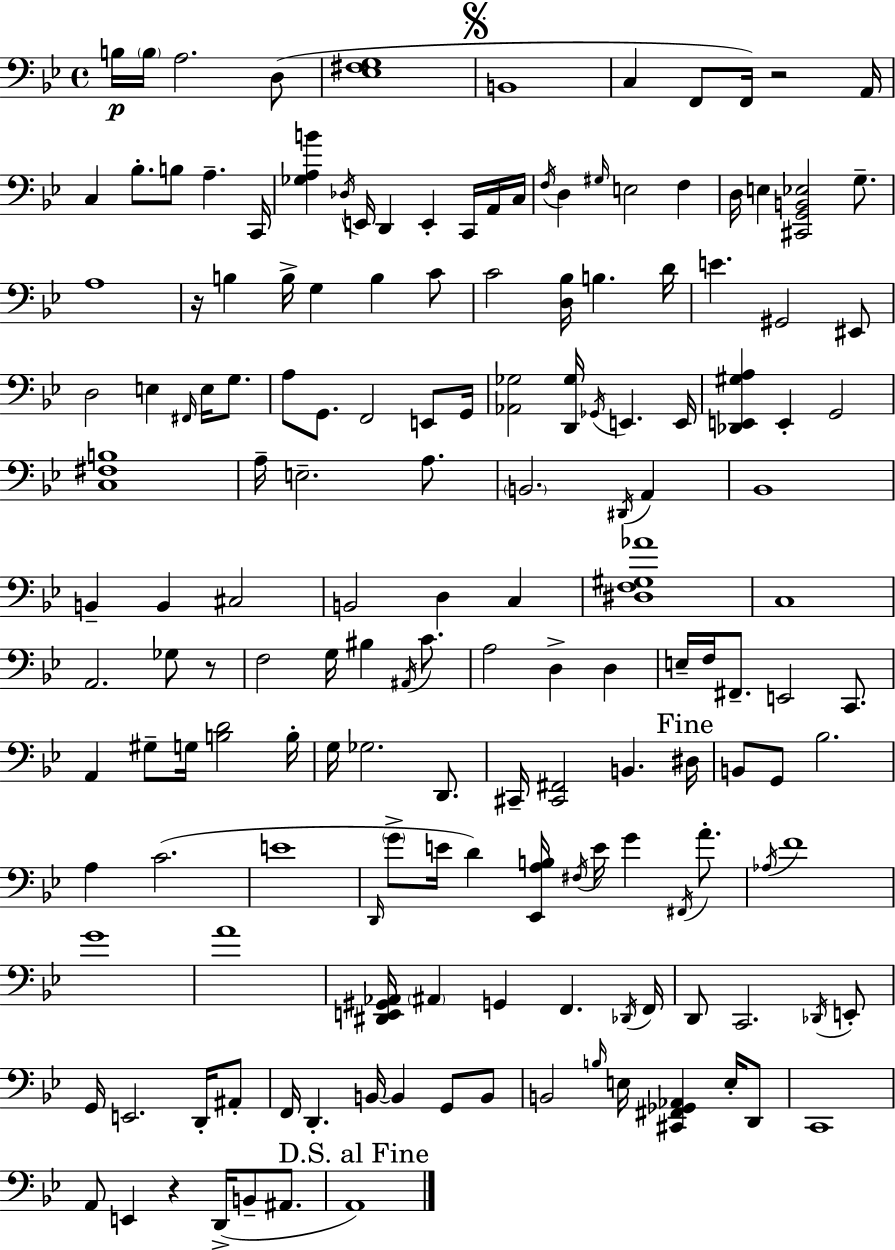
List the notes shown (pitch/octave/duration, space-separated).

B3/s B3/s A3/h. D3/e [Eb3,F#3,G3]/w B2/w C3/q F2/e F2/s R/h A2/s C3/q Bb3/e. B3/e A3/q. C2/s [Gb3,A3,B4]/q {Db3/s} E2/s D2/q E2/q C2/s A2/s C3/s {F3/s} D3/q {G#3/s} E3/h F3/q D3/s E3/q [C#2,G2,B2,Eb3]/h G3/e. A3/w R/s B3/q B3/s G3/q B3/q C4/e C4/h [D3,Bb3]/s B3/q. D4/s E4/q. G#2/h E#2/e D3/h E3/q {F#2/s} E3/s G3/e. A3/e G2/e. F2/h E2/e G2/s [Ab2,Gb3]/h [D2,Gb3]/s {Gb2/s} E2/q. E2/s [Db2,E2,G#3,A3]/q E2/q G2/h [C3,F#3,B3]/w A3/s E3/h. A3/e. B2/h. {D#2/s} A2/q Bb2/w B2/q B2/q C#3/h B2/h D3/q C3/q [D#3,F3,G#3,Ab4]/w C3/w A2/h. Gb3/e R/e F3/h G3/s B#3/q {A#2/s} C4/e. A3/h D3/q D3/q E3/s F3/s F#2/e. E2/h C2/e. A2/q G#3/e G3/s [B3,D4]/h B3/s G3/s Gb3/h. D2/e. C#2/s [C#2,F#2]/h B2/q. D#3/s B2/e G2/e Bb3/h. A3/q C4/h. E4/w {D2/s} G4/e E4/s D4/q [Eb2,A3,B3]/s {F#3/s} E4/s G4/q {F#2/s} A4/e. {Ab3/s} F4/w G4/w A4/w [D#2,E2,G#2,Ab2]/s A#2/q G2/q F2/q. {Db2/s} F2/s D2/e C2/h. {Db2/s} E2/e G2/s E2/h. D2/s A#2/e F2/s D2/q. B2/s B2/q G2/e B2/e B2/h {B3/s} E3/s [C#2,F#2,Gb2,Ab2]/q E3/s D2/e C2/w A2/e E2/q R/q D2/s B2/e A#2/e. A2/w